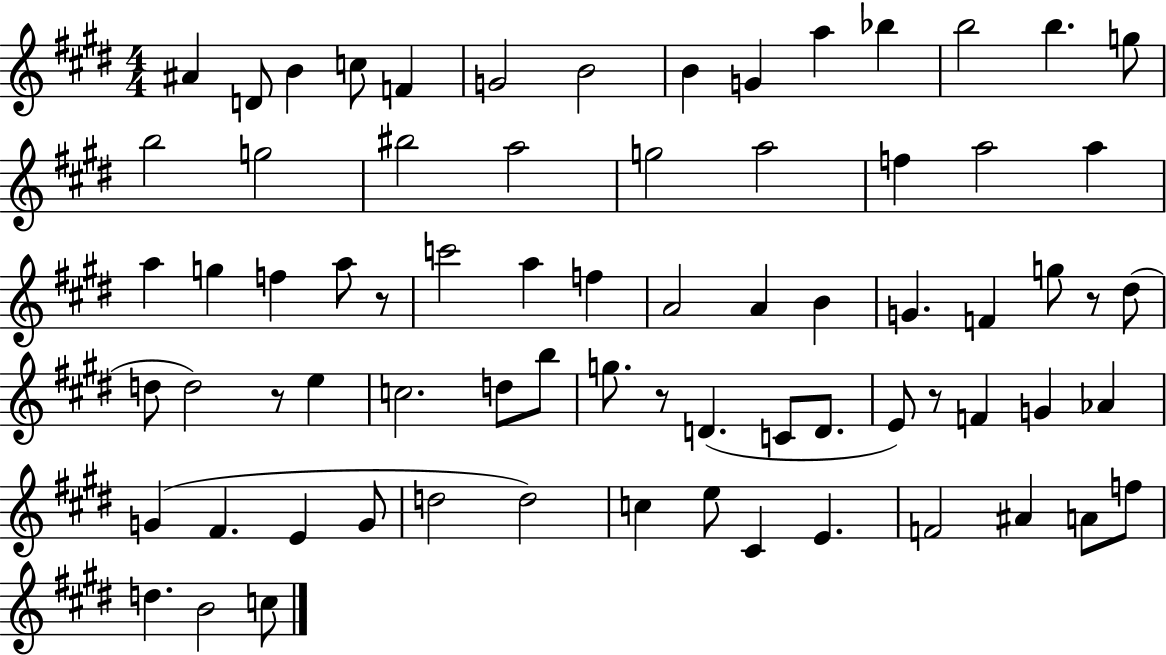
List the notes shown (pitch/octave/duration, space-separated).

A#4/q D4/e B4/q C5/e F4/q G4/h B4/h B4/q G4/q A5/q Bb5/q B5/h B5/q. G5/e B5/h G5/h B#5/h A5/h G5/h A5/h F5/q A5/h A5/q A5/q G5/q F5/q A5/e R/e C6/h A5/q F5/q A4/h A4/q B4/q G4/q. F4/q G5/e R/e D#5/e D5/e D5/h R/e E5/q C5/h. D5/e B5/e G5/e. R/e D4/q. C4/e D4/e. E4/e R/e F4/q G4/q Ab4/q G4/q F#4/q. E4/q G4/e D5/h D5/h C5/q E5/e C#4/q E4/q. F4/h A#4/q A4/e F5/e D5/q. B4/h C5/e